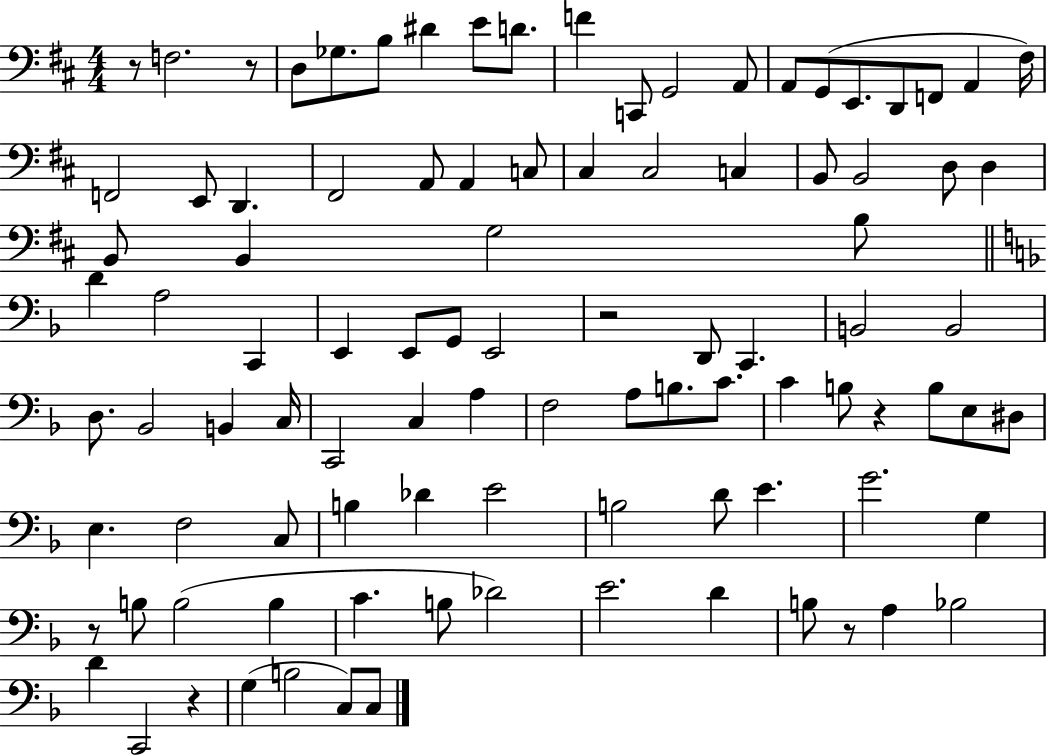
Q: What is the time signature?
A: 4/4